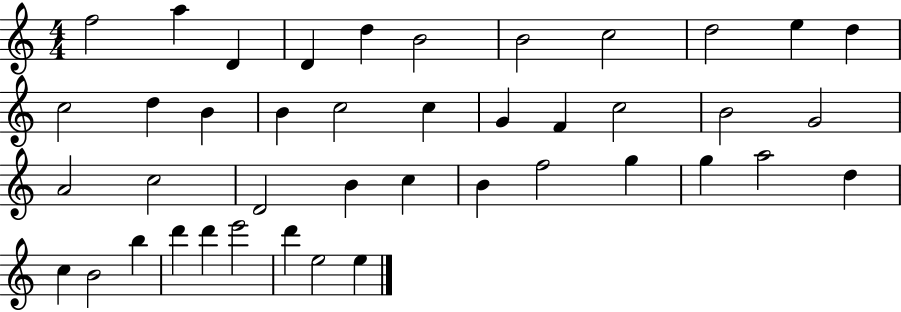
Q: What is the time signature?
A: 4/4